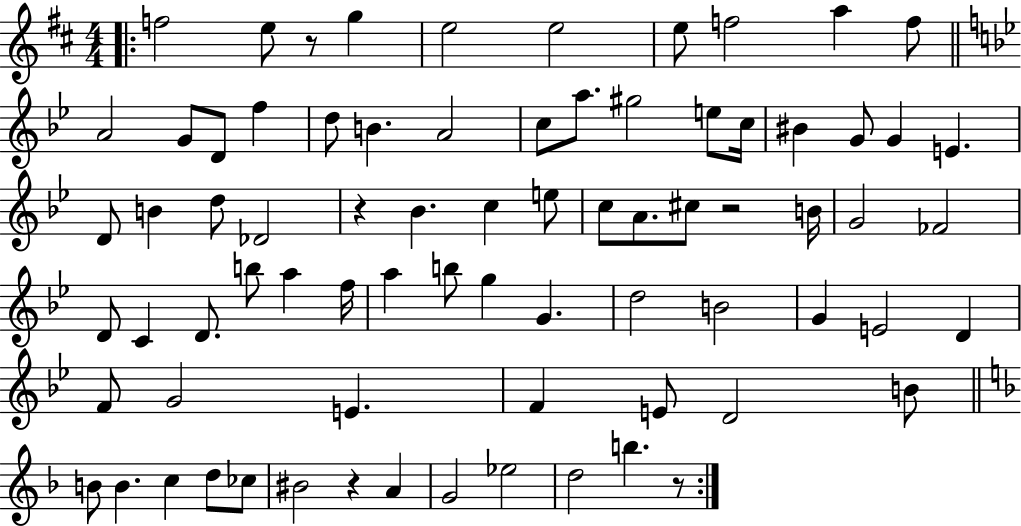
F5/h E5/e R/e G5/q E5/h E5/h E5/e F5/h A5/q F5/e A4/h G4/e D4/e F5/q D5/e B4/q. A4/h C5/e A5/e. G#5/h E5/e C5/s B#4/q G4/e G4/q E4/q. D4/e B4/q D5/e Db4/h R/q Bb4/q. C5/q E5/e C5/e A4/e. C#5/e R/h B4/s G4/h Fb4/h D4/e C4/q D4/e. B5/e A5/q F5/s A5/q B5/e G5/q G4/q. D5/h B4/h G4/q E4/h D4/q F4/e G4/h E4/q. F4/q E4/e D4/h B4/e B4/e B4/q. C5/q D5/e Cb5/e B#4/h R/q A4/q G4/h Eb5/h D5/h B5/q. R/e